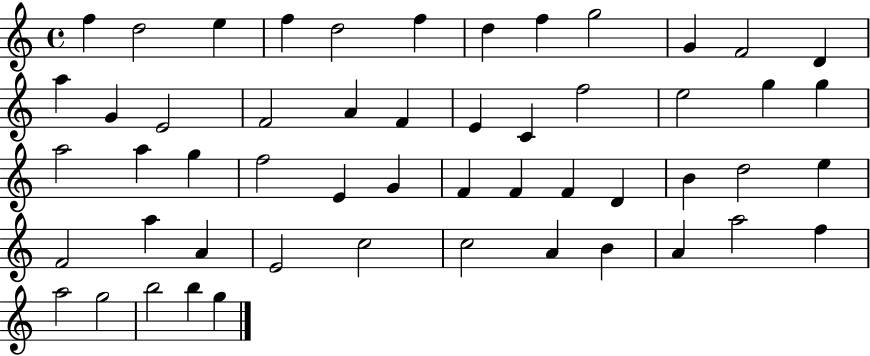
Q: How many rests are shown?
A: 0